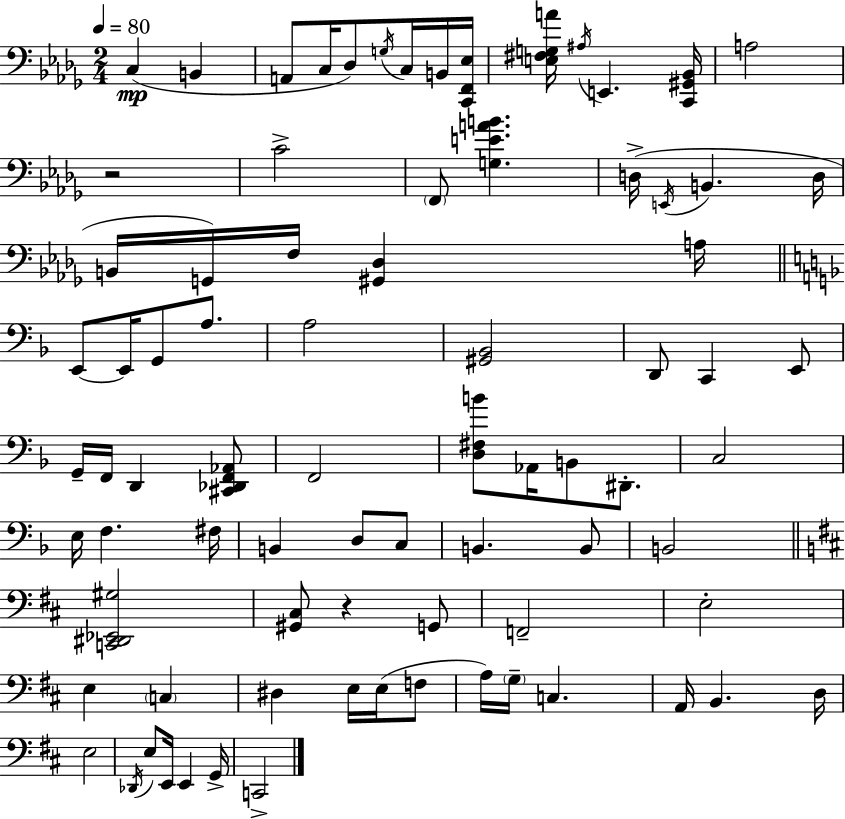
{
  \clef bass
  \numericTimeSignature
  \time 2/4
  \key bes \minor
  \tempo 4 = 80
  c4(\mp b,4 | a,8 c16 des8) \acciaccatura { g16 } c16 b,16 <c, f, ees>16 | <e fis g a'>16 \acciaccatura { ais16 } e,4. <c, gis, bes,>16 | a2 | \break r2 | c'2-> | \parenthesize f,8 <g e' a' b'>4. | d16->( \acciaccatura { e,16 } b,4. d16 | \break b,16 g,16) f16 <gis, des>4 a16 | \bar "||" \break \key f \major e,8~ e,16 g,8 a8. | a2 | <gis, bes,>2 | d,8 c,4 e,8 | \break g,16-- f,16 d,4 <cis, des, f, aes,>8 | f,2 | <d fis b'>8 aes,16 b,8 dis,8.-. | c2 | \break e16 f4. fis16 | b,4 d8 c8 | b,4. b,8 | b,2 | \break \bar "||" \break \key d \major <c, dis, ees, gis>2 | <gis, cis>8 r4 g,8 | f,2-- | e2-. | \break e4 \parenthesize c4 | dis4 e16 e16( f8 | a16) \parenthesize g16-- c4. | a,16 b,4. d16 | \break e2 | \acciaccatura { des,16 } e8 e,16 e,4 g,16-> | c,2-> | \bar "|."
}